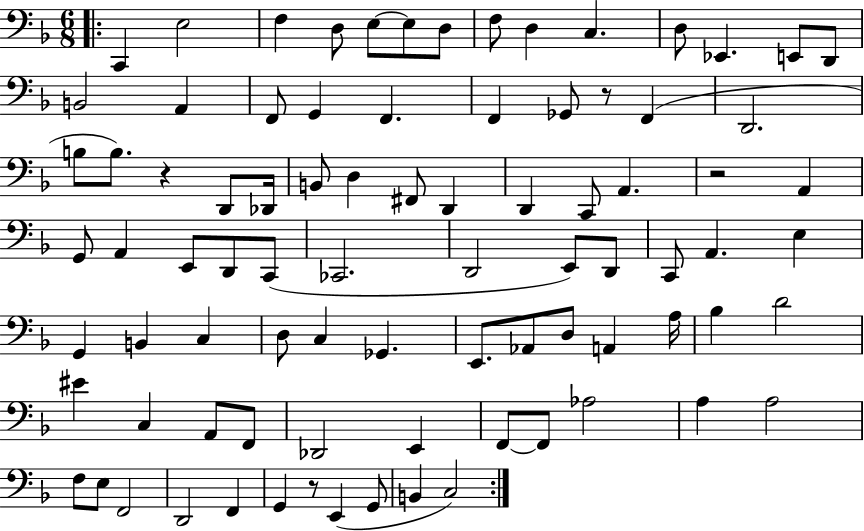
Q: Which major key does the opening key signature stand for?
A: F major